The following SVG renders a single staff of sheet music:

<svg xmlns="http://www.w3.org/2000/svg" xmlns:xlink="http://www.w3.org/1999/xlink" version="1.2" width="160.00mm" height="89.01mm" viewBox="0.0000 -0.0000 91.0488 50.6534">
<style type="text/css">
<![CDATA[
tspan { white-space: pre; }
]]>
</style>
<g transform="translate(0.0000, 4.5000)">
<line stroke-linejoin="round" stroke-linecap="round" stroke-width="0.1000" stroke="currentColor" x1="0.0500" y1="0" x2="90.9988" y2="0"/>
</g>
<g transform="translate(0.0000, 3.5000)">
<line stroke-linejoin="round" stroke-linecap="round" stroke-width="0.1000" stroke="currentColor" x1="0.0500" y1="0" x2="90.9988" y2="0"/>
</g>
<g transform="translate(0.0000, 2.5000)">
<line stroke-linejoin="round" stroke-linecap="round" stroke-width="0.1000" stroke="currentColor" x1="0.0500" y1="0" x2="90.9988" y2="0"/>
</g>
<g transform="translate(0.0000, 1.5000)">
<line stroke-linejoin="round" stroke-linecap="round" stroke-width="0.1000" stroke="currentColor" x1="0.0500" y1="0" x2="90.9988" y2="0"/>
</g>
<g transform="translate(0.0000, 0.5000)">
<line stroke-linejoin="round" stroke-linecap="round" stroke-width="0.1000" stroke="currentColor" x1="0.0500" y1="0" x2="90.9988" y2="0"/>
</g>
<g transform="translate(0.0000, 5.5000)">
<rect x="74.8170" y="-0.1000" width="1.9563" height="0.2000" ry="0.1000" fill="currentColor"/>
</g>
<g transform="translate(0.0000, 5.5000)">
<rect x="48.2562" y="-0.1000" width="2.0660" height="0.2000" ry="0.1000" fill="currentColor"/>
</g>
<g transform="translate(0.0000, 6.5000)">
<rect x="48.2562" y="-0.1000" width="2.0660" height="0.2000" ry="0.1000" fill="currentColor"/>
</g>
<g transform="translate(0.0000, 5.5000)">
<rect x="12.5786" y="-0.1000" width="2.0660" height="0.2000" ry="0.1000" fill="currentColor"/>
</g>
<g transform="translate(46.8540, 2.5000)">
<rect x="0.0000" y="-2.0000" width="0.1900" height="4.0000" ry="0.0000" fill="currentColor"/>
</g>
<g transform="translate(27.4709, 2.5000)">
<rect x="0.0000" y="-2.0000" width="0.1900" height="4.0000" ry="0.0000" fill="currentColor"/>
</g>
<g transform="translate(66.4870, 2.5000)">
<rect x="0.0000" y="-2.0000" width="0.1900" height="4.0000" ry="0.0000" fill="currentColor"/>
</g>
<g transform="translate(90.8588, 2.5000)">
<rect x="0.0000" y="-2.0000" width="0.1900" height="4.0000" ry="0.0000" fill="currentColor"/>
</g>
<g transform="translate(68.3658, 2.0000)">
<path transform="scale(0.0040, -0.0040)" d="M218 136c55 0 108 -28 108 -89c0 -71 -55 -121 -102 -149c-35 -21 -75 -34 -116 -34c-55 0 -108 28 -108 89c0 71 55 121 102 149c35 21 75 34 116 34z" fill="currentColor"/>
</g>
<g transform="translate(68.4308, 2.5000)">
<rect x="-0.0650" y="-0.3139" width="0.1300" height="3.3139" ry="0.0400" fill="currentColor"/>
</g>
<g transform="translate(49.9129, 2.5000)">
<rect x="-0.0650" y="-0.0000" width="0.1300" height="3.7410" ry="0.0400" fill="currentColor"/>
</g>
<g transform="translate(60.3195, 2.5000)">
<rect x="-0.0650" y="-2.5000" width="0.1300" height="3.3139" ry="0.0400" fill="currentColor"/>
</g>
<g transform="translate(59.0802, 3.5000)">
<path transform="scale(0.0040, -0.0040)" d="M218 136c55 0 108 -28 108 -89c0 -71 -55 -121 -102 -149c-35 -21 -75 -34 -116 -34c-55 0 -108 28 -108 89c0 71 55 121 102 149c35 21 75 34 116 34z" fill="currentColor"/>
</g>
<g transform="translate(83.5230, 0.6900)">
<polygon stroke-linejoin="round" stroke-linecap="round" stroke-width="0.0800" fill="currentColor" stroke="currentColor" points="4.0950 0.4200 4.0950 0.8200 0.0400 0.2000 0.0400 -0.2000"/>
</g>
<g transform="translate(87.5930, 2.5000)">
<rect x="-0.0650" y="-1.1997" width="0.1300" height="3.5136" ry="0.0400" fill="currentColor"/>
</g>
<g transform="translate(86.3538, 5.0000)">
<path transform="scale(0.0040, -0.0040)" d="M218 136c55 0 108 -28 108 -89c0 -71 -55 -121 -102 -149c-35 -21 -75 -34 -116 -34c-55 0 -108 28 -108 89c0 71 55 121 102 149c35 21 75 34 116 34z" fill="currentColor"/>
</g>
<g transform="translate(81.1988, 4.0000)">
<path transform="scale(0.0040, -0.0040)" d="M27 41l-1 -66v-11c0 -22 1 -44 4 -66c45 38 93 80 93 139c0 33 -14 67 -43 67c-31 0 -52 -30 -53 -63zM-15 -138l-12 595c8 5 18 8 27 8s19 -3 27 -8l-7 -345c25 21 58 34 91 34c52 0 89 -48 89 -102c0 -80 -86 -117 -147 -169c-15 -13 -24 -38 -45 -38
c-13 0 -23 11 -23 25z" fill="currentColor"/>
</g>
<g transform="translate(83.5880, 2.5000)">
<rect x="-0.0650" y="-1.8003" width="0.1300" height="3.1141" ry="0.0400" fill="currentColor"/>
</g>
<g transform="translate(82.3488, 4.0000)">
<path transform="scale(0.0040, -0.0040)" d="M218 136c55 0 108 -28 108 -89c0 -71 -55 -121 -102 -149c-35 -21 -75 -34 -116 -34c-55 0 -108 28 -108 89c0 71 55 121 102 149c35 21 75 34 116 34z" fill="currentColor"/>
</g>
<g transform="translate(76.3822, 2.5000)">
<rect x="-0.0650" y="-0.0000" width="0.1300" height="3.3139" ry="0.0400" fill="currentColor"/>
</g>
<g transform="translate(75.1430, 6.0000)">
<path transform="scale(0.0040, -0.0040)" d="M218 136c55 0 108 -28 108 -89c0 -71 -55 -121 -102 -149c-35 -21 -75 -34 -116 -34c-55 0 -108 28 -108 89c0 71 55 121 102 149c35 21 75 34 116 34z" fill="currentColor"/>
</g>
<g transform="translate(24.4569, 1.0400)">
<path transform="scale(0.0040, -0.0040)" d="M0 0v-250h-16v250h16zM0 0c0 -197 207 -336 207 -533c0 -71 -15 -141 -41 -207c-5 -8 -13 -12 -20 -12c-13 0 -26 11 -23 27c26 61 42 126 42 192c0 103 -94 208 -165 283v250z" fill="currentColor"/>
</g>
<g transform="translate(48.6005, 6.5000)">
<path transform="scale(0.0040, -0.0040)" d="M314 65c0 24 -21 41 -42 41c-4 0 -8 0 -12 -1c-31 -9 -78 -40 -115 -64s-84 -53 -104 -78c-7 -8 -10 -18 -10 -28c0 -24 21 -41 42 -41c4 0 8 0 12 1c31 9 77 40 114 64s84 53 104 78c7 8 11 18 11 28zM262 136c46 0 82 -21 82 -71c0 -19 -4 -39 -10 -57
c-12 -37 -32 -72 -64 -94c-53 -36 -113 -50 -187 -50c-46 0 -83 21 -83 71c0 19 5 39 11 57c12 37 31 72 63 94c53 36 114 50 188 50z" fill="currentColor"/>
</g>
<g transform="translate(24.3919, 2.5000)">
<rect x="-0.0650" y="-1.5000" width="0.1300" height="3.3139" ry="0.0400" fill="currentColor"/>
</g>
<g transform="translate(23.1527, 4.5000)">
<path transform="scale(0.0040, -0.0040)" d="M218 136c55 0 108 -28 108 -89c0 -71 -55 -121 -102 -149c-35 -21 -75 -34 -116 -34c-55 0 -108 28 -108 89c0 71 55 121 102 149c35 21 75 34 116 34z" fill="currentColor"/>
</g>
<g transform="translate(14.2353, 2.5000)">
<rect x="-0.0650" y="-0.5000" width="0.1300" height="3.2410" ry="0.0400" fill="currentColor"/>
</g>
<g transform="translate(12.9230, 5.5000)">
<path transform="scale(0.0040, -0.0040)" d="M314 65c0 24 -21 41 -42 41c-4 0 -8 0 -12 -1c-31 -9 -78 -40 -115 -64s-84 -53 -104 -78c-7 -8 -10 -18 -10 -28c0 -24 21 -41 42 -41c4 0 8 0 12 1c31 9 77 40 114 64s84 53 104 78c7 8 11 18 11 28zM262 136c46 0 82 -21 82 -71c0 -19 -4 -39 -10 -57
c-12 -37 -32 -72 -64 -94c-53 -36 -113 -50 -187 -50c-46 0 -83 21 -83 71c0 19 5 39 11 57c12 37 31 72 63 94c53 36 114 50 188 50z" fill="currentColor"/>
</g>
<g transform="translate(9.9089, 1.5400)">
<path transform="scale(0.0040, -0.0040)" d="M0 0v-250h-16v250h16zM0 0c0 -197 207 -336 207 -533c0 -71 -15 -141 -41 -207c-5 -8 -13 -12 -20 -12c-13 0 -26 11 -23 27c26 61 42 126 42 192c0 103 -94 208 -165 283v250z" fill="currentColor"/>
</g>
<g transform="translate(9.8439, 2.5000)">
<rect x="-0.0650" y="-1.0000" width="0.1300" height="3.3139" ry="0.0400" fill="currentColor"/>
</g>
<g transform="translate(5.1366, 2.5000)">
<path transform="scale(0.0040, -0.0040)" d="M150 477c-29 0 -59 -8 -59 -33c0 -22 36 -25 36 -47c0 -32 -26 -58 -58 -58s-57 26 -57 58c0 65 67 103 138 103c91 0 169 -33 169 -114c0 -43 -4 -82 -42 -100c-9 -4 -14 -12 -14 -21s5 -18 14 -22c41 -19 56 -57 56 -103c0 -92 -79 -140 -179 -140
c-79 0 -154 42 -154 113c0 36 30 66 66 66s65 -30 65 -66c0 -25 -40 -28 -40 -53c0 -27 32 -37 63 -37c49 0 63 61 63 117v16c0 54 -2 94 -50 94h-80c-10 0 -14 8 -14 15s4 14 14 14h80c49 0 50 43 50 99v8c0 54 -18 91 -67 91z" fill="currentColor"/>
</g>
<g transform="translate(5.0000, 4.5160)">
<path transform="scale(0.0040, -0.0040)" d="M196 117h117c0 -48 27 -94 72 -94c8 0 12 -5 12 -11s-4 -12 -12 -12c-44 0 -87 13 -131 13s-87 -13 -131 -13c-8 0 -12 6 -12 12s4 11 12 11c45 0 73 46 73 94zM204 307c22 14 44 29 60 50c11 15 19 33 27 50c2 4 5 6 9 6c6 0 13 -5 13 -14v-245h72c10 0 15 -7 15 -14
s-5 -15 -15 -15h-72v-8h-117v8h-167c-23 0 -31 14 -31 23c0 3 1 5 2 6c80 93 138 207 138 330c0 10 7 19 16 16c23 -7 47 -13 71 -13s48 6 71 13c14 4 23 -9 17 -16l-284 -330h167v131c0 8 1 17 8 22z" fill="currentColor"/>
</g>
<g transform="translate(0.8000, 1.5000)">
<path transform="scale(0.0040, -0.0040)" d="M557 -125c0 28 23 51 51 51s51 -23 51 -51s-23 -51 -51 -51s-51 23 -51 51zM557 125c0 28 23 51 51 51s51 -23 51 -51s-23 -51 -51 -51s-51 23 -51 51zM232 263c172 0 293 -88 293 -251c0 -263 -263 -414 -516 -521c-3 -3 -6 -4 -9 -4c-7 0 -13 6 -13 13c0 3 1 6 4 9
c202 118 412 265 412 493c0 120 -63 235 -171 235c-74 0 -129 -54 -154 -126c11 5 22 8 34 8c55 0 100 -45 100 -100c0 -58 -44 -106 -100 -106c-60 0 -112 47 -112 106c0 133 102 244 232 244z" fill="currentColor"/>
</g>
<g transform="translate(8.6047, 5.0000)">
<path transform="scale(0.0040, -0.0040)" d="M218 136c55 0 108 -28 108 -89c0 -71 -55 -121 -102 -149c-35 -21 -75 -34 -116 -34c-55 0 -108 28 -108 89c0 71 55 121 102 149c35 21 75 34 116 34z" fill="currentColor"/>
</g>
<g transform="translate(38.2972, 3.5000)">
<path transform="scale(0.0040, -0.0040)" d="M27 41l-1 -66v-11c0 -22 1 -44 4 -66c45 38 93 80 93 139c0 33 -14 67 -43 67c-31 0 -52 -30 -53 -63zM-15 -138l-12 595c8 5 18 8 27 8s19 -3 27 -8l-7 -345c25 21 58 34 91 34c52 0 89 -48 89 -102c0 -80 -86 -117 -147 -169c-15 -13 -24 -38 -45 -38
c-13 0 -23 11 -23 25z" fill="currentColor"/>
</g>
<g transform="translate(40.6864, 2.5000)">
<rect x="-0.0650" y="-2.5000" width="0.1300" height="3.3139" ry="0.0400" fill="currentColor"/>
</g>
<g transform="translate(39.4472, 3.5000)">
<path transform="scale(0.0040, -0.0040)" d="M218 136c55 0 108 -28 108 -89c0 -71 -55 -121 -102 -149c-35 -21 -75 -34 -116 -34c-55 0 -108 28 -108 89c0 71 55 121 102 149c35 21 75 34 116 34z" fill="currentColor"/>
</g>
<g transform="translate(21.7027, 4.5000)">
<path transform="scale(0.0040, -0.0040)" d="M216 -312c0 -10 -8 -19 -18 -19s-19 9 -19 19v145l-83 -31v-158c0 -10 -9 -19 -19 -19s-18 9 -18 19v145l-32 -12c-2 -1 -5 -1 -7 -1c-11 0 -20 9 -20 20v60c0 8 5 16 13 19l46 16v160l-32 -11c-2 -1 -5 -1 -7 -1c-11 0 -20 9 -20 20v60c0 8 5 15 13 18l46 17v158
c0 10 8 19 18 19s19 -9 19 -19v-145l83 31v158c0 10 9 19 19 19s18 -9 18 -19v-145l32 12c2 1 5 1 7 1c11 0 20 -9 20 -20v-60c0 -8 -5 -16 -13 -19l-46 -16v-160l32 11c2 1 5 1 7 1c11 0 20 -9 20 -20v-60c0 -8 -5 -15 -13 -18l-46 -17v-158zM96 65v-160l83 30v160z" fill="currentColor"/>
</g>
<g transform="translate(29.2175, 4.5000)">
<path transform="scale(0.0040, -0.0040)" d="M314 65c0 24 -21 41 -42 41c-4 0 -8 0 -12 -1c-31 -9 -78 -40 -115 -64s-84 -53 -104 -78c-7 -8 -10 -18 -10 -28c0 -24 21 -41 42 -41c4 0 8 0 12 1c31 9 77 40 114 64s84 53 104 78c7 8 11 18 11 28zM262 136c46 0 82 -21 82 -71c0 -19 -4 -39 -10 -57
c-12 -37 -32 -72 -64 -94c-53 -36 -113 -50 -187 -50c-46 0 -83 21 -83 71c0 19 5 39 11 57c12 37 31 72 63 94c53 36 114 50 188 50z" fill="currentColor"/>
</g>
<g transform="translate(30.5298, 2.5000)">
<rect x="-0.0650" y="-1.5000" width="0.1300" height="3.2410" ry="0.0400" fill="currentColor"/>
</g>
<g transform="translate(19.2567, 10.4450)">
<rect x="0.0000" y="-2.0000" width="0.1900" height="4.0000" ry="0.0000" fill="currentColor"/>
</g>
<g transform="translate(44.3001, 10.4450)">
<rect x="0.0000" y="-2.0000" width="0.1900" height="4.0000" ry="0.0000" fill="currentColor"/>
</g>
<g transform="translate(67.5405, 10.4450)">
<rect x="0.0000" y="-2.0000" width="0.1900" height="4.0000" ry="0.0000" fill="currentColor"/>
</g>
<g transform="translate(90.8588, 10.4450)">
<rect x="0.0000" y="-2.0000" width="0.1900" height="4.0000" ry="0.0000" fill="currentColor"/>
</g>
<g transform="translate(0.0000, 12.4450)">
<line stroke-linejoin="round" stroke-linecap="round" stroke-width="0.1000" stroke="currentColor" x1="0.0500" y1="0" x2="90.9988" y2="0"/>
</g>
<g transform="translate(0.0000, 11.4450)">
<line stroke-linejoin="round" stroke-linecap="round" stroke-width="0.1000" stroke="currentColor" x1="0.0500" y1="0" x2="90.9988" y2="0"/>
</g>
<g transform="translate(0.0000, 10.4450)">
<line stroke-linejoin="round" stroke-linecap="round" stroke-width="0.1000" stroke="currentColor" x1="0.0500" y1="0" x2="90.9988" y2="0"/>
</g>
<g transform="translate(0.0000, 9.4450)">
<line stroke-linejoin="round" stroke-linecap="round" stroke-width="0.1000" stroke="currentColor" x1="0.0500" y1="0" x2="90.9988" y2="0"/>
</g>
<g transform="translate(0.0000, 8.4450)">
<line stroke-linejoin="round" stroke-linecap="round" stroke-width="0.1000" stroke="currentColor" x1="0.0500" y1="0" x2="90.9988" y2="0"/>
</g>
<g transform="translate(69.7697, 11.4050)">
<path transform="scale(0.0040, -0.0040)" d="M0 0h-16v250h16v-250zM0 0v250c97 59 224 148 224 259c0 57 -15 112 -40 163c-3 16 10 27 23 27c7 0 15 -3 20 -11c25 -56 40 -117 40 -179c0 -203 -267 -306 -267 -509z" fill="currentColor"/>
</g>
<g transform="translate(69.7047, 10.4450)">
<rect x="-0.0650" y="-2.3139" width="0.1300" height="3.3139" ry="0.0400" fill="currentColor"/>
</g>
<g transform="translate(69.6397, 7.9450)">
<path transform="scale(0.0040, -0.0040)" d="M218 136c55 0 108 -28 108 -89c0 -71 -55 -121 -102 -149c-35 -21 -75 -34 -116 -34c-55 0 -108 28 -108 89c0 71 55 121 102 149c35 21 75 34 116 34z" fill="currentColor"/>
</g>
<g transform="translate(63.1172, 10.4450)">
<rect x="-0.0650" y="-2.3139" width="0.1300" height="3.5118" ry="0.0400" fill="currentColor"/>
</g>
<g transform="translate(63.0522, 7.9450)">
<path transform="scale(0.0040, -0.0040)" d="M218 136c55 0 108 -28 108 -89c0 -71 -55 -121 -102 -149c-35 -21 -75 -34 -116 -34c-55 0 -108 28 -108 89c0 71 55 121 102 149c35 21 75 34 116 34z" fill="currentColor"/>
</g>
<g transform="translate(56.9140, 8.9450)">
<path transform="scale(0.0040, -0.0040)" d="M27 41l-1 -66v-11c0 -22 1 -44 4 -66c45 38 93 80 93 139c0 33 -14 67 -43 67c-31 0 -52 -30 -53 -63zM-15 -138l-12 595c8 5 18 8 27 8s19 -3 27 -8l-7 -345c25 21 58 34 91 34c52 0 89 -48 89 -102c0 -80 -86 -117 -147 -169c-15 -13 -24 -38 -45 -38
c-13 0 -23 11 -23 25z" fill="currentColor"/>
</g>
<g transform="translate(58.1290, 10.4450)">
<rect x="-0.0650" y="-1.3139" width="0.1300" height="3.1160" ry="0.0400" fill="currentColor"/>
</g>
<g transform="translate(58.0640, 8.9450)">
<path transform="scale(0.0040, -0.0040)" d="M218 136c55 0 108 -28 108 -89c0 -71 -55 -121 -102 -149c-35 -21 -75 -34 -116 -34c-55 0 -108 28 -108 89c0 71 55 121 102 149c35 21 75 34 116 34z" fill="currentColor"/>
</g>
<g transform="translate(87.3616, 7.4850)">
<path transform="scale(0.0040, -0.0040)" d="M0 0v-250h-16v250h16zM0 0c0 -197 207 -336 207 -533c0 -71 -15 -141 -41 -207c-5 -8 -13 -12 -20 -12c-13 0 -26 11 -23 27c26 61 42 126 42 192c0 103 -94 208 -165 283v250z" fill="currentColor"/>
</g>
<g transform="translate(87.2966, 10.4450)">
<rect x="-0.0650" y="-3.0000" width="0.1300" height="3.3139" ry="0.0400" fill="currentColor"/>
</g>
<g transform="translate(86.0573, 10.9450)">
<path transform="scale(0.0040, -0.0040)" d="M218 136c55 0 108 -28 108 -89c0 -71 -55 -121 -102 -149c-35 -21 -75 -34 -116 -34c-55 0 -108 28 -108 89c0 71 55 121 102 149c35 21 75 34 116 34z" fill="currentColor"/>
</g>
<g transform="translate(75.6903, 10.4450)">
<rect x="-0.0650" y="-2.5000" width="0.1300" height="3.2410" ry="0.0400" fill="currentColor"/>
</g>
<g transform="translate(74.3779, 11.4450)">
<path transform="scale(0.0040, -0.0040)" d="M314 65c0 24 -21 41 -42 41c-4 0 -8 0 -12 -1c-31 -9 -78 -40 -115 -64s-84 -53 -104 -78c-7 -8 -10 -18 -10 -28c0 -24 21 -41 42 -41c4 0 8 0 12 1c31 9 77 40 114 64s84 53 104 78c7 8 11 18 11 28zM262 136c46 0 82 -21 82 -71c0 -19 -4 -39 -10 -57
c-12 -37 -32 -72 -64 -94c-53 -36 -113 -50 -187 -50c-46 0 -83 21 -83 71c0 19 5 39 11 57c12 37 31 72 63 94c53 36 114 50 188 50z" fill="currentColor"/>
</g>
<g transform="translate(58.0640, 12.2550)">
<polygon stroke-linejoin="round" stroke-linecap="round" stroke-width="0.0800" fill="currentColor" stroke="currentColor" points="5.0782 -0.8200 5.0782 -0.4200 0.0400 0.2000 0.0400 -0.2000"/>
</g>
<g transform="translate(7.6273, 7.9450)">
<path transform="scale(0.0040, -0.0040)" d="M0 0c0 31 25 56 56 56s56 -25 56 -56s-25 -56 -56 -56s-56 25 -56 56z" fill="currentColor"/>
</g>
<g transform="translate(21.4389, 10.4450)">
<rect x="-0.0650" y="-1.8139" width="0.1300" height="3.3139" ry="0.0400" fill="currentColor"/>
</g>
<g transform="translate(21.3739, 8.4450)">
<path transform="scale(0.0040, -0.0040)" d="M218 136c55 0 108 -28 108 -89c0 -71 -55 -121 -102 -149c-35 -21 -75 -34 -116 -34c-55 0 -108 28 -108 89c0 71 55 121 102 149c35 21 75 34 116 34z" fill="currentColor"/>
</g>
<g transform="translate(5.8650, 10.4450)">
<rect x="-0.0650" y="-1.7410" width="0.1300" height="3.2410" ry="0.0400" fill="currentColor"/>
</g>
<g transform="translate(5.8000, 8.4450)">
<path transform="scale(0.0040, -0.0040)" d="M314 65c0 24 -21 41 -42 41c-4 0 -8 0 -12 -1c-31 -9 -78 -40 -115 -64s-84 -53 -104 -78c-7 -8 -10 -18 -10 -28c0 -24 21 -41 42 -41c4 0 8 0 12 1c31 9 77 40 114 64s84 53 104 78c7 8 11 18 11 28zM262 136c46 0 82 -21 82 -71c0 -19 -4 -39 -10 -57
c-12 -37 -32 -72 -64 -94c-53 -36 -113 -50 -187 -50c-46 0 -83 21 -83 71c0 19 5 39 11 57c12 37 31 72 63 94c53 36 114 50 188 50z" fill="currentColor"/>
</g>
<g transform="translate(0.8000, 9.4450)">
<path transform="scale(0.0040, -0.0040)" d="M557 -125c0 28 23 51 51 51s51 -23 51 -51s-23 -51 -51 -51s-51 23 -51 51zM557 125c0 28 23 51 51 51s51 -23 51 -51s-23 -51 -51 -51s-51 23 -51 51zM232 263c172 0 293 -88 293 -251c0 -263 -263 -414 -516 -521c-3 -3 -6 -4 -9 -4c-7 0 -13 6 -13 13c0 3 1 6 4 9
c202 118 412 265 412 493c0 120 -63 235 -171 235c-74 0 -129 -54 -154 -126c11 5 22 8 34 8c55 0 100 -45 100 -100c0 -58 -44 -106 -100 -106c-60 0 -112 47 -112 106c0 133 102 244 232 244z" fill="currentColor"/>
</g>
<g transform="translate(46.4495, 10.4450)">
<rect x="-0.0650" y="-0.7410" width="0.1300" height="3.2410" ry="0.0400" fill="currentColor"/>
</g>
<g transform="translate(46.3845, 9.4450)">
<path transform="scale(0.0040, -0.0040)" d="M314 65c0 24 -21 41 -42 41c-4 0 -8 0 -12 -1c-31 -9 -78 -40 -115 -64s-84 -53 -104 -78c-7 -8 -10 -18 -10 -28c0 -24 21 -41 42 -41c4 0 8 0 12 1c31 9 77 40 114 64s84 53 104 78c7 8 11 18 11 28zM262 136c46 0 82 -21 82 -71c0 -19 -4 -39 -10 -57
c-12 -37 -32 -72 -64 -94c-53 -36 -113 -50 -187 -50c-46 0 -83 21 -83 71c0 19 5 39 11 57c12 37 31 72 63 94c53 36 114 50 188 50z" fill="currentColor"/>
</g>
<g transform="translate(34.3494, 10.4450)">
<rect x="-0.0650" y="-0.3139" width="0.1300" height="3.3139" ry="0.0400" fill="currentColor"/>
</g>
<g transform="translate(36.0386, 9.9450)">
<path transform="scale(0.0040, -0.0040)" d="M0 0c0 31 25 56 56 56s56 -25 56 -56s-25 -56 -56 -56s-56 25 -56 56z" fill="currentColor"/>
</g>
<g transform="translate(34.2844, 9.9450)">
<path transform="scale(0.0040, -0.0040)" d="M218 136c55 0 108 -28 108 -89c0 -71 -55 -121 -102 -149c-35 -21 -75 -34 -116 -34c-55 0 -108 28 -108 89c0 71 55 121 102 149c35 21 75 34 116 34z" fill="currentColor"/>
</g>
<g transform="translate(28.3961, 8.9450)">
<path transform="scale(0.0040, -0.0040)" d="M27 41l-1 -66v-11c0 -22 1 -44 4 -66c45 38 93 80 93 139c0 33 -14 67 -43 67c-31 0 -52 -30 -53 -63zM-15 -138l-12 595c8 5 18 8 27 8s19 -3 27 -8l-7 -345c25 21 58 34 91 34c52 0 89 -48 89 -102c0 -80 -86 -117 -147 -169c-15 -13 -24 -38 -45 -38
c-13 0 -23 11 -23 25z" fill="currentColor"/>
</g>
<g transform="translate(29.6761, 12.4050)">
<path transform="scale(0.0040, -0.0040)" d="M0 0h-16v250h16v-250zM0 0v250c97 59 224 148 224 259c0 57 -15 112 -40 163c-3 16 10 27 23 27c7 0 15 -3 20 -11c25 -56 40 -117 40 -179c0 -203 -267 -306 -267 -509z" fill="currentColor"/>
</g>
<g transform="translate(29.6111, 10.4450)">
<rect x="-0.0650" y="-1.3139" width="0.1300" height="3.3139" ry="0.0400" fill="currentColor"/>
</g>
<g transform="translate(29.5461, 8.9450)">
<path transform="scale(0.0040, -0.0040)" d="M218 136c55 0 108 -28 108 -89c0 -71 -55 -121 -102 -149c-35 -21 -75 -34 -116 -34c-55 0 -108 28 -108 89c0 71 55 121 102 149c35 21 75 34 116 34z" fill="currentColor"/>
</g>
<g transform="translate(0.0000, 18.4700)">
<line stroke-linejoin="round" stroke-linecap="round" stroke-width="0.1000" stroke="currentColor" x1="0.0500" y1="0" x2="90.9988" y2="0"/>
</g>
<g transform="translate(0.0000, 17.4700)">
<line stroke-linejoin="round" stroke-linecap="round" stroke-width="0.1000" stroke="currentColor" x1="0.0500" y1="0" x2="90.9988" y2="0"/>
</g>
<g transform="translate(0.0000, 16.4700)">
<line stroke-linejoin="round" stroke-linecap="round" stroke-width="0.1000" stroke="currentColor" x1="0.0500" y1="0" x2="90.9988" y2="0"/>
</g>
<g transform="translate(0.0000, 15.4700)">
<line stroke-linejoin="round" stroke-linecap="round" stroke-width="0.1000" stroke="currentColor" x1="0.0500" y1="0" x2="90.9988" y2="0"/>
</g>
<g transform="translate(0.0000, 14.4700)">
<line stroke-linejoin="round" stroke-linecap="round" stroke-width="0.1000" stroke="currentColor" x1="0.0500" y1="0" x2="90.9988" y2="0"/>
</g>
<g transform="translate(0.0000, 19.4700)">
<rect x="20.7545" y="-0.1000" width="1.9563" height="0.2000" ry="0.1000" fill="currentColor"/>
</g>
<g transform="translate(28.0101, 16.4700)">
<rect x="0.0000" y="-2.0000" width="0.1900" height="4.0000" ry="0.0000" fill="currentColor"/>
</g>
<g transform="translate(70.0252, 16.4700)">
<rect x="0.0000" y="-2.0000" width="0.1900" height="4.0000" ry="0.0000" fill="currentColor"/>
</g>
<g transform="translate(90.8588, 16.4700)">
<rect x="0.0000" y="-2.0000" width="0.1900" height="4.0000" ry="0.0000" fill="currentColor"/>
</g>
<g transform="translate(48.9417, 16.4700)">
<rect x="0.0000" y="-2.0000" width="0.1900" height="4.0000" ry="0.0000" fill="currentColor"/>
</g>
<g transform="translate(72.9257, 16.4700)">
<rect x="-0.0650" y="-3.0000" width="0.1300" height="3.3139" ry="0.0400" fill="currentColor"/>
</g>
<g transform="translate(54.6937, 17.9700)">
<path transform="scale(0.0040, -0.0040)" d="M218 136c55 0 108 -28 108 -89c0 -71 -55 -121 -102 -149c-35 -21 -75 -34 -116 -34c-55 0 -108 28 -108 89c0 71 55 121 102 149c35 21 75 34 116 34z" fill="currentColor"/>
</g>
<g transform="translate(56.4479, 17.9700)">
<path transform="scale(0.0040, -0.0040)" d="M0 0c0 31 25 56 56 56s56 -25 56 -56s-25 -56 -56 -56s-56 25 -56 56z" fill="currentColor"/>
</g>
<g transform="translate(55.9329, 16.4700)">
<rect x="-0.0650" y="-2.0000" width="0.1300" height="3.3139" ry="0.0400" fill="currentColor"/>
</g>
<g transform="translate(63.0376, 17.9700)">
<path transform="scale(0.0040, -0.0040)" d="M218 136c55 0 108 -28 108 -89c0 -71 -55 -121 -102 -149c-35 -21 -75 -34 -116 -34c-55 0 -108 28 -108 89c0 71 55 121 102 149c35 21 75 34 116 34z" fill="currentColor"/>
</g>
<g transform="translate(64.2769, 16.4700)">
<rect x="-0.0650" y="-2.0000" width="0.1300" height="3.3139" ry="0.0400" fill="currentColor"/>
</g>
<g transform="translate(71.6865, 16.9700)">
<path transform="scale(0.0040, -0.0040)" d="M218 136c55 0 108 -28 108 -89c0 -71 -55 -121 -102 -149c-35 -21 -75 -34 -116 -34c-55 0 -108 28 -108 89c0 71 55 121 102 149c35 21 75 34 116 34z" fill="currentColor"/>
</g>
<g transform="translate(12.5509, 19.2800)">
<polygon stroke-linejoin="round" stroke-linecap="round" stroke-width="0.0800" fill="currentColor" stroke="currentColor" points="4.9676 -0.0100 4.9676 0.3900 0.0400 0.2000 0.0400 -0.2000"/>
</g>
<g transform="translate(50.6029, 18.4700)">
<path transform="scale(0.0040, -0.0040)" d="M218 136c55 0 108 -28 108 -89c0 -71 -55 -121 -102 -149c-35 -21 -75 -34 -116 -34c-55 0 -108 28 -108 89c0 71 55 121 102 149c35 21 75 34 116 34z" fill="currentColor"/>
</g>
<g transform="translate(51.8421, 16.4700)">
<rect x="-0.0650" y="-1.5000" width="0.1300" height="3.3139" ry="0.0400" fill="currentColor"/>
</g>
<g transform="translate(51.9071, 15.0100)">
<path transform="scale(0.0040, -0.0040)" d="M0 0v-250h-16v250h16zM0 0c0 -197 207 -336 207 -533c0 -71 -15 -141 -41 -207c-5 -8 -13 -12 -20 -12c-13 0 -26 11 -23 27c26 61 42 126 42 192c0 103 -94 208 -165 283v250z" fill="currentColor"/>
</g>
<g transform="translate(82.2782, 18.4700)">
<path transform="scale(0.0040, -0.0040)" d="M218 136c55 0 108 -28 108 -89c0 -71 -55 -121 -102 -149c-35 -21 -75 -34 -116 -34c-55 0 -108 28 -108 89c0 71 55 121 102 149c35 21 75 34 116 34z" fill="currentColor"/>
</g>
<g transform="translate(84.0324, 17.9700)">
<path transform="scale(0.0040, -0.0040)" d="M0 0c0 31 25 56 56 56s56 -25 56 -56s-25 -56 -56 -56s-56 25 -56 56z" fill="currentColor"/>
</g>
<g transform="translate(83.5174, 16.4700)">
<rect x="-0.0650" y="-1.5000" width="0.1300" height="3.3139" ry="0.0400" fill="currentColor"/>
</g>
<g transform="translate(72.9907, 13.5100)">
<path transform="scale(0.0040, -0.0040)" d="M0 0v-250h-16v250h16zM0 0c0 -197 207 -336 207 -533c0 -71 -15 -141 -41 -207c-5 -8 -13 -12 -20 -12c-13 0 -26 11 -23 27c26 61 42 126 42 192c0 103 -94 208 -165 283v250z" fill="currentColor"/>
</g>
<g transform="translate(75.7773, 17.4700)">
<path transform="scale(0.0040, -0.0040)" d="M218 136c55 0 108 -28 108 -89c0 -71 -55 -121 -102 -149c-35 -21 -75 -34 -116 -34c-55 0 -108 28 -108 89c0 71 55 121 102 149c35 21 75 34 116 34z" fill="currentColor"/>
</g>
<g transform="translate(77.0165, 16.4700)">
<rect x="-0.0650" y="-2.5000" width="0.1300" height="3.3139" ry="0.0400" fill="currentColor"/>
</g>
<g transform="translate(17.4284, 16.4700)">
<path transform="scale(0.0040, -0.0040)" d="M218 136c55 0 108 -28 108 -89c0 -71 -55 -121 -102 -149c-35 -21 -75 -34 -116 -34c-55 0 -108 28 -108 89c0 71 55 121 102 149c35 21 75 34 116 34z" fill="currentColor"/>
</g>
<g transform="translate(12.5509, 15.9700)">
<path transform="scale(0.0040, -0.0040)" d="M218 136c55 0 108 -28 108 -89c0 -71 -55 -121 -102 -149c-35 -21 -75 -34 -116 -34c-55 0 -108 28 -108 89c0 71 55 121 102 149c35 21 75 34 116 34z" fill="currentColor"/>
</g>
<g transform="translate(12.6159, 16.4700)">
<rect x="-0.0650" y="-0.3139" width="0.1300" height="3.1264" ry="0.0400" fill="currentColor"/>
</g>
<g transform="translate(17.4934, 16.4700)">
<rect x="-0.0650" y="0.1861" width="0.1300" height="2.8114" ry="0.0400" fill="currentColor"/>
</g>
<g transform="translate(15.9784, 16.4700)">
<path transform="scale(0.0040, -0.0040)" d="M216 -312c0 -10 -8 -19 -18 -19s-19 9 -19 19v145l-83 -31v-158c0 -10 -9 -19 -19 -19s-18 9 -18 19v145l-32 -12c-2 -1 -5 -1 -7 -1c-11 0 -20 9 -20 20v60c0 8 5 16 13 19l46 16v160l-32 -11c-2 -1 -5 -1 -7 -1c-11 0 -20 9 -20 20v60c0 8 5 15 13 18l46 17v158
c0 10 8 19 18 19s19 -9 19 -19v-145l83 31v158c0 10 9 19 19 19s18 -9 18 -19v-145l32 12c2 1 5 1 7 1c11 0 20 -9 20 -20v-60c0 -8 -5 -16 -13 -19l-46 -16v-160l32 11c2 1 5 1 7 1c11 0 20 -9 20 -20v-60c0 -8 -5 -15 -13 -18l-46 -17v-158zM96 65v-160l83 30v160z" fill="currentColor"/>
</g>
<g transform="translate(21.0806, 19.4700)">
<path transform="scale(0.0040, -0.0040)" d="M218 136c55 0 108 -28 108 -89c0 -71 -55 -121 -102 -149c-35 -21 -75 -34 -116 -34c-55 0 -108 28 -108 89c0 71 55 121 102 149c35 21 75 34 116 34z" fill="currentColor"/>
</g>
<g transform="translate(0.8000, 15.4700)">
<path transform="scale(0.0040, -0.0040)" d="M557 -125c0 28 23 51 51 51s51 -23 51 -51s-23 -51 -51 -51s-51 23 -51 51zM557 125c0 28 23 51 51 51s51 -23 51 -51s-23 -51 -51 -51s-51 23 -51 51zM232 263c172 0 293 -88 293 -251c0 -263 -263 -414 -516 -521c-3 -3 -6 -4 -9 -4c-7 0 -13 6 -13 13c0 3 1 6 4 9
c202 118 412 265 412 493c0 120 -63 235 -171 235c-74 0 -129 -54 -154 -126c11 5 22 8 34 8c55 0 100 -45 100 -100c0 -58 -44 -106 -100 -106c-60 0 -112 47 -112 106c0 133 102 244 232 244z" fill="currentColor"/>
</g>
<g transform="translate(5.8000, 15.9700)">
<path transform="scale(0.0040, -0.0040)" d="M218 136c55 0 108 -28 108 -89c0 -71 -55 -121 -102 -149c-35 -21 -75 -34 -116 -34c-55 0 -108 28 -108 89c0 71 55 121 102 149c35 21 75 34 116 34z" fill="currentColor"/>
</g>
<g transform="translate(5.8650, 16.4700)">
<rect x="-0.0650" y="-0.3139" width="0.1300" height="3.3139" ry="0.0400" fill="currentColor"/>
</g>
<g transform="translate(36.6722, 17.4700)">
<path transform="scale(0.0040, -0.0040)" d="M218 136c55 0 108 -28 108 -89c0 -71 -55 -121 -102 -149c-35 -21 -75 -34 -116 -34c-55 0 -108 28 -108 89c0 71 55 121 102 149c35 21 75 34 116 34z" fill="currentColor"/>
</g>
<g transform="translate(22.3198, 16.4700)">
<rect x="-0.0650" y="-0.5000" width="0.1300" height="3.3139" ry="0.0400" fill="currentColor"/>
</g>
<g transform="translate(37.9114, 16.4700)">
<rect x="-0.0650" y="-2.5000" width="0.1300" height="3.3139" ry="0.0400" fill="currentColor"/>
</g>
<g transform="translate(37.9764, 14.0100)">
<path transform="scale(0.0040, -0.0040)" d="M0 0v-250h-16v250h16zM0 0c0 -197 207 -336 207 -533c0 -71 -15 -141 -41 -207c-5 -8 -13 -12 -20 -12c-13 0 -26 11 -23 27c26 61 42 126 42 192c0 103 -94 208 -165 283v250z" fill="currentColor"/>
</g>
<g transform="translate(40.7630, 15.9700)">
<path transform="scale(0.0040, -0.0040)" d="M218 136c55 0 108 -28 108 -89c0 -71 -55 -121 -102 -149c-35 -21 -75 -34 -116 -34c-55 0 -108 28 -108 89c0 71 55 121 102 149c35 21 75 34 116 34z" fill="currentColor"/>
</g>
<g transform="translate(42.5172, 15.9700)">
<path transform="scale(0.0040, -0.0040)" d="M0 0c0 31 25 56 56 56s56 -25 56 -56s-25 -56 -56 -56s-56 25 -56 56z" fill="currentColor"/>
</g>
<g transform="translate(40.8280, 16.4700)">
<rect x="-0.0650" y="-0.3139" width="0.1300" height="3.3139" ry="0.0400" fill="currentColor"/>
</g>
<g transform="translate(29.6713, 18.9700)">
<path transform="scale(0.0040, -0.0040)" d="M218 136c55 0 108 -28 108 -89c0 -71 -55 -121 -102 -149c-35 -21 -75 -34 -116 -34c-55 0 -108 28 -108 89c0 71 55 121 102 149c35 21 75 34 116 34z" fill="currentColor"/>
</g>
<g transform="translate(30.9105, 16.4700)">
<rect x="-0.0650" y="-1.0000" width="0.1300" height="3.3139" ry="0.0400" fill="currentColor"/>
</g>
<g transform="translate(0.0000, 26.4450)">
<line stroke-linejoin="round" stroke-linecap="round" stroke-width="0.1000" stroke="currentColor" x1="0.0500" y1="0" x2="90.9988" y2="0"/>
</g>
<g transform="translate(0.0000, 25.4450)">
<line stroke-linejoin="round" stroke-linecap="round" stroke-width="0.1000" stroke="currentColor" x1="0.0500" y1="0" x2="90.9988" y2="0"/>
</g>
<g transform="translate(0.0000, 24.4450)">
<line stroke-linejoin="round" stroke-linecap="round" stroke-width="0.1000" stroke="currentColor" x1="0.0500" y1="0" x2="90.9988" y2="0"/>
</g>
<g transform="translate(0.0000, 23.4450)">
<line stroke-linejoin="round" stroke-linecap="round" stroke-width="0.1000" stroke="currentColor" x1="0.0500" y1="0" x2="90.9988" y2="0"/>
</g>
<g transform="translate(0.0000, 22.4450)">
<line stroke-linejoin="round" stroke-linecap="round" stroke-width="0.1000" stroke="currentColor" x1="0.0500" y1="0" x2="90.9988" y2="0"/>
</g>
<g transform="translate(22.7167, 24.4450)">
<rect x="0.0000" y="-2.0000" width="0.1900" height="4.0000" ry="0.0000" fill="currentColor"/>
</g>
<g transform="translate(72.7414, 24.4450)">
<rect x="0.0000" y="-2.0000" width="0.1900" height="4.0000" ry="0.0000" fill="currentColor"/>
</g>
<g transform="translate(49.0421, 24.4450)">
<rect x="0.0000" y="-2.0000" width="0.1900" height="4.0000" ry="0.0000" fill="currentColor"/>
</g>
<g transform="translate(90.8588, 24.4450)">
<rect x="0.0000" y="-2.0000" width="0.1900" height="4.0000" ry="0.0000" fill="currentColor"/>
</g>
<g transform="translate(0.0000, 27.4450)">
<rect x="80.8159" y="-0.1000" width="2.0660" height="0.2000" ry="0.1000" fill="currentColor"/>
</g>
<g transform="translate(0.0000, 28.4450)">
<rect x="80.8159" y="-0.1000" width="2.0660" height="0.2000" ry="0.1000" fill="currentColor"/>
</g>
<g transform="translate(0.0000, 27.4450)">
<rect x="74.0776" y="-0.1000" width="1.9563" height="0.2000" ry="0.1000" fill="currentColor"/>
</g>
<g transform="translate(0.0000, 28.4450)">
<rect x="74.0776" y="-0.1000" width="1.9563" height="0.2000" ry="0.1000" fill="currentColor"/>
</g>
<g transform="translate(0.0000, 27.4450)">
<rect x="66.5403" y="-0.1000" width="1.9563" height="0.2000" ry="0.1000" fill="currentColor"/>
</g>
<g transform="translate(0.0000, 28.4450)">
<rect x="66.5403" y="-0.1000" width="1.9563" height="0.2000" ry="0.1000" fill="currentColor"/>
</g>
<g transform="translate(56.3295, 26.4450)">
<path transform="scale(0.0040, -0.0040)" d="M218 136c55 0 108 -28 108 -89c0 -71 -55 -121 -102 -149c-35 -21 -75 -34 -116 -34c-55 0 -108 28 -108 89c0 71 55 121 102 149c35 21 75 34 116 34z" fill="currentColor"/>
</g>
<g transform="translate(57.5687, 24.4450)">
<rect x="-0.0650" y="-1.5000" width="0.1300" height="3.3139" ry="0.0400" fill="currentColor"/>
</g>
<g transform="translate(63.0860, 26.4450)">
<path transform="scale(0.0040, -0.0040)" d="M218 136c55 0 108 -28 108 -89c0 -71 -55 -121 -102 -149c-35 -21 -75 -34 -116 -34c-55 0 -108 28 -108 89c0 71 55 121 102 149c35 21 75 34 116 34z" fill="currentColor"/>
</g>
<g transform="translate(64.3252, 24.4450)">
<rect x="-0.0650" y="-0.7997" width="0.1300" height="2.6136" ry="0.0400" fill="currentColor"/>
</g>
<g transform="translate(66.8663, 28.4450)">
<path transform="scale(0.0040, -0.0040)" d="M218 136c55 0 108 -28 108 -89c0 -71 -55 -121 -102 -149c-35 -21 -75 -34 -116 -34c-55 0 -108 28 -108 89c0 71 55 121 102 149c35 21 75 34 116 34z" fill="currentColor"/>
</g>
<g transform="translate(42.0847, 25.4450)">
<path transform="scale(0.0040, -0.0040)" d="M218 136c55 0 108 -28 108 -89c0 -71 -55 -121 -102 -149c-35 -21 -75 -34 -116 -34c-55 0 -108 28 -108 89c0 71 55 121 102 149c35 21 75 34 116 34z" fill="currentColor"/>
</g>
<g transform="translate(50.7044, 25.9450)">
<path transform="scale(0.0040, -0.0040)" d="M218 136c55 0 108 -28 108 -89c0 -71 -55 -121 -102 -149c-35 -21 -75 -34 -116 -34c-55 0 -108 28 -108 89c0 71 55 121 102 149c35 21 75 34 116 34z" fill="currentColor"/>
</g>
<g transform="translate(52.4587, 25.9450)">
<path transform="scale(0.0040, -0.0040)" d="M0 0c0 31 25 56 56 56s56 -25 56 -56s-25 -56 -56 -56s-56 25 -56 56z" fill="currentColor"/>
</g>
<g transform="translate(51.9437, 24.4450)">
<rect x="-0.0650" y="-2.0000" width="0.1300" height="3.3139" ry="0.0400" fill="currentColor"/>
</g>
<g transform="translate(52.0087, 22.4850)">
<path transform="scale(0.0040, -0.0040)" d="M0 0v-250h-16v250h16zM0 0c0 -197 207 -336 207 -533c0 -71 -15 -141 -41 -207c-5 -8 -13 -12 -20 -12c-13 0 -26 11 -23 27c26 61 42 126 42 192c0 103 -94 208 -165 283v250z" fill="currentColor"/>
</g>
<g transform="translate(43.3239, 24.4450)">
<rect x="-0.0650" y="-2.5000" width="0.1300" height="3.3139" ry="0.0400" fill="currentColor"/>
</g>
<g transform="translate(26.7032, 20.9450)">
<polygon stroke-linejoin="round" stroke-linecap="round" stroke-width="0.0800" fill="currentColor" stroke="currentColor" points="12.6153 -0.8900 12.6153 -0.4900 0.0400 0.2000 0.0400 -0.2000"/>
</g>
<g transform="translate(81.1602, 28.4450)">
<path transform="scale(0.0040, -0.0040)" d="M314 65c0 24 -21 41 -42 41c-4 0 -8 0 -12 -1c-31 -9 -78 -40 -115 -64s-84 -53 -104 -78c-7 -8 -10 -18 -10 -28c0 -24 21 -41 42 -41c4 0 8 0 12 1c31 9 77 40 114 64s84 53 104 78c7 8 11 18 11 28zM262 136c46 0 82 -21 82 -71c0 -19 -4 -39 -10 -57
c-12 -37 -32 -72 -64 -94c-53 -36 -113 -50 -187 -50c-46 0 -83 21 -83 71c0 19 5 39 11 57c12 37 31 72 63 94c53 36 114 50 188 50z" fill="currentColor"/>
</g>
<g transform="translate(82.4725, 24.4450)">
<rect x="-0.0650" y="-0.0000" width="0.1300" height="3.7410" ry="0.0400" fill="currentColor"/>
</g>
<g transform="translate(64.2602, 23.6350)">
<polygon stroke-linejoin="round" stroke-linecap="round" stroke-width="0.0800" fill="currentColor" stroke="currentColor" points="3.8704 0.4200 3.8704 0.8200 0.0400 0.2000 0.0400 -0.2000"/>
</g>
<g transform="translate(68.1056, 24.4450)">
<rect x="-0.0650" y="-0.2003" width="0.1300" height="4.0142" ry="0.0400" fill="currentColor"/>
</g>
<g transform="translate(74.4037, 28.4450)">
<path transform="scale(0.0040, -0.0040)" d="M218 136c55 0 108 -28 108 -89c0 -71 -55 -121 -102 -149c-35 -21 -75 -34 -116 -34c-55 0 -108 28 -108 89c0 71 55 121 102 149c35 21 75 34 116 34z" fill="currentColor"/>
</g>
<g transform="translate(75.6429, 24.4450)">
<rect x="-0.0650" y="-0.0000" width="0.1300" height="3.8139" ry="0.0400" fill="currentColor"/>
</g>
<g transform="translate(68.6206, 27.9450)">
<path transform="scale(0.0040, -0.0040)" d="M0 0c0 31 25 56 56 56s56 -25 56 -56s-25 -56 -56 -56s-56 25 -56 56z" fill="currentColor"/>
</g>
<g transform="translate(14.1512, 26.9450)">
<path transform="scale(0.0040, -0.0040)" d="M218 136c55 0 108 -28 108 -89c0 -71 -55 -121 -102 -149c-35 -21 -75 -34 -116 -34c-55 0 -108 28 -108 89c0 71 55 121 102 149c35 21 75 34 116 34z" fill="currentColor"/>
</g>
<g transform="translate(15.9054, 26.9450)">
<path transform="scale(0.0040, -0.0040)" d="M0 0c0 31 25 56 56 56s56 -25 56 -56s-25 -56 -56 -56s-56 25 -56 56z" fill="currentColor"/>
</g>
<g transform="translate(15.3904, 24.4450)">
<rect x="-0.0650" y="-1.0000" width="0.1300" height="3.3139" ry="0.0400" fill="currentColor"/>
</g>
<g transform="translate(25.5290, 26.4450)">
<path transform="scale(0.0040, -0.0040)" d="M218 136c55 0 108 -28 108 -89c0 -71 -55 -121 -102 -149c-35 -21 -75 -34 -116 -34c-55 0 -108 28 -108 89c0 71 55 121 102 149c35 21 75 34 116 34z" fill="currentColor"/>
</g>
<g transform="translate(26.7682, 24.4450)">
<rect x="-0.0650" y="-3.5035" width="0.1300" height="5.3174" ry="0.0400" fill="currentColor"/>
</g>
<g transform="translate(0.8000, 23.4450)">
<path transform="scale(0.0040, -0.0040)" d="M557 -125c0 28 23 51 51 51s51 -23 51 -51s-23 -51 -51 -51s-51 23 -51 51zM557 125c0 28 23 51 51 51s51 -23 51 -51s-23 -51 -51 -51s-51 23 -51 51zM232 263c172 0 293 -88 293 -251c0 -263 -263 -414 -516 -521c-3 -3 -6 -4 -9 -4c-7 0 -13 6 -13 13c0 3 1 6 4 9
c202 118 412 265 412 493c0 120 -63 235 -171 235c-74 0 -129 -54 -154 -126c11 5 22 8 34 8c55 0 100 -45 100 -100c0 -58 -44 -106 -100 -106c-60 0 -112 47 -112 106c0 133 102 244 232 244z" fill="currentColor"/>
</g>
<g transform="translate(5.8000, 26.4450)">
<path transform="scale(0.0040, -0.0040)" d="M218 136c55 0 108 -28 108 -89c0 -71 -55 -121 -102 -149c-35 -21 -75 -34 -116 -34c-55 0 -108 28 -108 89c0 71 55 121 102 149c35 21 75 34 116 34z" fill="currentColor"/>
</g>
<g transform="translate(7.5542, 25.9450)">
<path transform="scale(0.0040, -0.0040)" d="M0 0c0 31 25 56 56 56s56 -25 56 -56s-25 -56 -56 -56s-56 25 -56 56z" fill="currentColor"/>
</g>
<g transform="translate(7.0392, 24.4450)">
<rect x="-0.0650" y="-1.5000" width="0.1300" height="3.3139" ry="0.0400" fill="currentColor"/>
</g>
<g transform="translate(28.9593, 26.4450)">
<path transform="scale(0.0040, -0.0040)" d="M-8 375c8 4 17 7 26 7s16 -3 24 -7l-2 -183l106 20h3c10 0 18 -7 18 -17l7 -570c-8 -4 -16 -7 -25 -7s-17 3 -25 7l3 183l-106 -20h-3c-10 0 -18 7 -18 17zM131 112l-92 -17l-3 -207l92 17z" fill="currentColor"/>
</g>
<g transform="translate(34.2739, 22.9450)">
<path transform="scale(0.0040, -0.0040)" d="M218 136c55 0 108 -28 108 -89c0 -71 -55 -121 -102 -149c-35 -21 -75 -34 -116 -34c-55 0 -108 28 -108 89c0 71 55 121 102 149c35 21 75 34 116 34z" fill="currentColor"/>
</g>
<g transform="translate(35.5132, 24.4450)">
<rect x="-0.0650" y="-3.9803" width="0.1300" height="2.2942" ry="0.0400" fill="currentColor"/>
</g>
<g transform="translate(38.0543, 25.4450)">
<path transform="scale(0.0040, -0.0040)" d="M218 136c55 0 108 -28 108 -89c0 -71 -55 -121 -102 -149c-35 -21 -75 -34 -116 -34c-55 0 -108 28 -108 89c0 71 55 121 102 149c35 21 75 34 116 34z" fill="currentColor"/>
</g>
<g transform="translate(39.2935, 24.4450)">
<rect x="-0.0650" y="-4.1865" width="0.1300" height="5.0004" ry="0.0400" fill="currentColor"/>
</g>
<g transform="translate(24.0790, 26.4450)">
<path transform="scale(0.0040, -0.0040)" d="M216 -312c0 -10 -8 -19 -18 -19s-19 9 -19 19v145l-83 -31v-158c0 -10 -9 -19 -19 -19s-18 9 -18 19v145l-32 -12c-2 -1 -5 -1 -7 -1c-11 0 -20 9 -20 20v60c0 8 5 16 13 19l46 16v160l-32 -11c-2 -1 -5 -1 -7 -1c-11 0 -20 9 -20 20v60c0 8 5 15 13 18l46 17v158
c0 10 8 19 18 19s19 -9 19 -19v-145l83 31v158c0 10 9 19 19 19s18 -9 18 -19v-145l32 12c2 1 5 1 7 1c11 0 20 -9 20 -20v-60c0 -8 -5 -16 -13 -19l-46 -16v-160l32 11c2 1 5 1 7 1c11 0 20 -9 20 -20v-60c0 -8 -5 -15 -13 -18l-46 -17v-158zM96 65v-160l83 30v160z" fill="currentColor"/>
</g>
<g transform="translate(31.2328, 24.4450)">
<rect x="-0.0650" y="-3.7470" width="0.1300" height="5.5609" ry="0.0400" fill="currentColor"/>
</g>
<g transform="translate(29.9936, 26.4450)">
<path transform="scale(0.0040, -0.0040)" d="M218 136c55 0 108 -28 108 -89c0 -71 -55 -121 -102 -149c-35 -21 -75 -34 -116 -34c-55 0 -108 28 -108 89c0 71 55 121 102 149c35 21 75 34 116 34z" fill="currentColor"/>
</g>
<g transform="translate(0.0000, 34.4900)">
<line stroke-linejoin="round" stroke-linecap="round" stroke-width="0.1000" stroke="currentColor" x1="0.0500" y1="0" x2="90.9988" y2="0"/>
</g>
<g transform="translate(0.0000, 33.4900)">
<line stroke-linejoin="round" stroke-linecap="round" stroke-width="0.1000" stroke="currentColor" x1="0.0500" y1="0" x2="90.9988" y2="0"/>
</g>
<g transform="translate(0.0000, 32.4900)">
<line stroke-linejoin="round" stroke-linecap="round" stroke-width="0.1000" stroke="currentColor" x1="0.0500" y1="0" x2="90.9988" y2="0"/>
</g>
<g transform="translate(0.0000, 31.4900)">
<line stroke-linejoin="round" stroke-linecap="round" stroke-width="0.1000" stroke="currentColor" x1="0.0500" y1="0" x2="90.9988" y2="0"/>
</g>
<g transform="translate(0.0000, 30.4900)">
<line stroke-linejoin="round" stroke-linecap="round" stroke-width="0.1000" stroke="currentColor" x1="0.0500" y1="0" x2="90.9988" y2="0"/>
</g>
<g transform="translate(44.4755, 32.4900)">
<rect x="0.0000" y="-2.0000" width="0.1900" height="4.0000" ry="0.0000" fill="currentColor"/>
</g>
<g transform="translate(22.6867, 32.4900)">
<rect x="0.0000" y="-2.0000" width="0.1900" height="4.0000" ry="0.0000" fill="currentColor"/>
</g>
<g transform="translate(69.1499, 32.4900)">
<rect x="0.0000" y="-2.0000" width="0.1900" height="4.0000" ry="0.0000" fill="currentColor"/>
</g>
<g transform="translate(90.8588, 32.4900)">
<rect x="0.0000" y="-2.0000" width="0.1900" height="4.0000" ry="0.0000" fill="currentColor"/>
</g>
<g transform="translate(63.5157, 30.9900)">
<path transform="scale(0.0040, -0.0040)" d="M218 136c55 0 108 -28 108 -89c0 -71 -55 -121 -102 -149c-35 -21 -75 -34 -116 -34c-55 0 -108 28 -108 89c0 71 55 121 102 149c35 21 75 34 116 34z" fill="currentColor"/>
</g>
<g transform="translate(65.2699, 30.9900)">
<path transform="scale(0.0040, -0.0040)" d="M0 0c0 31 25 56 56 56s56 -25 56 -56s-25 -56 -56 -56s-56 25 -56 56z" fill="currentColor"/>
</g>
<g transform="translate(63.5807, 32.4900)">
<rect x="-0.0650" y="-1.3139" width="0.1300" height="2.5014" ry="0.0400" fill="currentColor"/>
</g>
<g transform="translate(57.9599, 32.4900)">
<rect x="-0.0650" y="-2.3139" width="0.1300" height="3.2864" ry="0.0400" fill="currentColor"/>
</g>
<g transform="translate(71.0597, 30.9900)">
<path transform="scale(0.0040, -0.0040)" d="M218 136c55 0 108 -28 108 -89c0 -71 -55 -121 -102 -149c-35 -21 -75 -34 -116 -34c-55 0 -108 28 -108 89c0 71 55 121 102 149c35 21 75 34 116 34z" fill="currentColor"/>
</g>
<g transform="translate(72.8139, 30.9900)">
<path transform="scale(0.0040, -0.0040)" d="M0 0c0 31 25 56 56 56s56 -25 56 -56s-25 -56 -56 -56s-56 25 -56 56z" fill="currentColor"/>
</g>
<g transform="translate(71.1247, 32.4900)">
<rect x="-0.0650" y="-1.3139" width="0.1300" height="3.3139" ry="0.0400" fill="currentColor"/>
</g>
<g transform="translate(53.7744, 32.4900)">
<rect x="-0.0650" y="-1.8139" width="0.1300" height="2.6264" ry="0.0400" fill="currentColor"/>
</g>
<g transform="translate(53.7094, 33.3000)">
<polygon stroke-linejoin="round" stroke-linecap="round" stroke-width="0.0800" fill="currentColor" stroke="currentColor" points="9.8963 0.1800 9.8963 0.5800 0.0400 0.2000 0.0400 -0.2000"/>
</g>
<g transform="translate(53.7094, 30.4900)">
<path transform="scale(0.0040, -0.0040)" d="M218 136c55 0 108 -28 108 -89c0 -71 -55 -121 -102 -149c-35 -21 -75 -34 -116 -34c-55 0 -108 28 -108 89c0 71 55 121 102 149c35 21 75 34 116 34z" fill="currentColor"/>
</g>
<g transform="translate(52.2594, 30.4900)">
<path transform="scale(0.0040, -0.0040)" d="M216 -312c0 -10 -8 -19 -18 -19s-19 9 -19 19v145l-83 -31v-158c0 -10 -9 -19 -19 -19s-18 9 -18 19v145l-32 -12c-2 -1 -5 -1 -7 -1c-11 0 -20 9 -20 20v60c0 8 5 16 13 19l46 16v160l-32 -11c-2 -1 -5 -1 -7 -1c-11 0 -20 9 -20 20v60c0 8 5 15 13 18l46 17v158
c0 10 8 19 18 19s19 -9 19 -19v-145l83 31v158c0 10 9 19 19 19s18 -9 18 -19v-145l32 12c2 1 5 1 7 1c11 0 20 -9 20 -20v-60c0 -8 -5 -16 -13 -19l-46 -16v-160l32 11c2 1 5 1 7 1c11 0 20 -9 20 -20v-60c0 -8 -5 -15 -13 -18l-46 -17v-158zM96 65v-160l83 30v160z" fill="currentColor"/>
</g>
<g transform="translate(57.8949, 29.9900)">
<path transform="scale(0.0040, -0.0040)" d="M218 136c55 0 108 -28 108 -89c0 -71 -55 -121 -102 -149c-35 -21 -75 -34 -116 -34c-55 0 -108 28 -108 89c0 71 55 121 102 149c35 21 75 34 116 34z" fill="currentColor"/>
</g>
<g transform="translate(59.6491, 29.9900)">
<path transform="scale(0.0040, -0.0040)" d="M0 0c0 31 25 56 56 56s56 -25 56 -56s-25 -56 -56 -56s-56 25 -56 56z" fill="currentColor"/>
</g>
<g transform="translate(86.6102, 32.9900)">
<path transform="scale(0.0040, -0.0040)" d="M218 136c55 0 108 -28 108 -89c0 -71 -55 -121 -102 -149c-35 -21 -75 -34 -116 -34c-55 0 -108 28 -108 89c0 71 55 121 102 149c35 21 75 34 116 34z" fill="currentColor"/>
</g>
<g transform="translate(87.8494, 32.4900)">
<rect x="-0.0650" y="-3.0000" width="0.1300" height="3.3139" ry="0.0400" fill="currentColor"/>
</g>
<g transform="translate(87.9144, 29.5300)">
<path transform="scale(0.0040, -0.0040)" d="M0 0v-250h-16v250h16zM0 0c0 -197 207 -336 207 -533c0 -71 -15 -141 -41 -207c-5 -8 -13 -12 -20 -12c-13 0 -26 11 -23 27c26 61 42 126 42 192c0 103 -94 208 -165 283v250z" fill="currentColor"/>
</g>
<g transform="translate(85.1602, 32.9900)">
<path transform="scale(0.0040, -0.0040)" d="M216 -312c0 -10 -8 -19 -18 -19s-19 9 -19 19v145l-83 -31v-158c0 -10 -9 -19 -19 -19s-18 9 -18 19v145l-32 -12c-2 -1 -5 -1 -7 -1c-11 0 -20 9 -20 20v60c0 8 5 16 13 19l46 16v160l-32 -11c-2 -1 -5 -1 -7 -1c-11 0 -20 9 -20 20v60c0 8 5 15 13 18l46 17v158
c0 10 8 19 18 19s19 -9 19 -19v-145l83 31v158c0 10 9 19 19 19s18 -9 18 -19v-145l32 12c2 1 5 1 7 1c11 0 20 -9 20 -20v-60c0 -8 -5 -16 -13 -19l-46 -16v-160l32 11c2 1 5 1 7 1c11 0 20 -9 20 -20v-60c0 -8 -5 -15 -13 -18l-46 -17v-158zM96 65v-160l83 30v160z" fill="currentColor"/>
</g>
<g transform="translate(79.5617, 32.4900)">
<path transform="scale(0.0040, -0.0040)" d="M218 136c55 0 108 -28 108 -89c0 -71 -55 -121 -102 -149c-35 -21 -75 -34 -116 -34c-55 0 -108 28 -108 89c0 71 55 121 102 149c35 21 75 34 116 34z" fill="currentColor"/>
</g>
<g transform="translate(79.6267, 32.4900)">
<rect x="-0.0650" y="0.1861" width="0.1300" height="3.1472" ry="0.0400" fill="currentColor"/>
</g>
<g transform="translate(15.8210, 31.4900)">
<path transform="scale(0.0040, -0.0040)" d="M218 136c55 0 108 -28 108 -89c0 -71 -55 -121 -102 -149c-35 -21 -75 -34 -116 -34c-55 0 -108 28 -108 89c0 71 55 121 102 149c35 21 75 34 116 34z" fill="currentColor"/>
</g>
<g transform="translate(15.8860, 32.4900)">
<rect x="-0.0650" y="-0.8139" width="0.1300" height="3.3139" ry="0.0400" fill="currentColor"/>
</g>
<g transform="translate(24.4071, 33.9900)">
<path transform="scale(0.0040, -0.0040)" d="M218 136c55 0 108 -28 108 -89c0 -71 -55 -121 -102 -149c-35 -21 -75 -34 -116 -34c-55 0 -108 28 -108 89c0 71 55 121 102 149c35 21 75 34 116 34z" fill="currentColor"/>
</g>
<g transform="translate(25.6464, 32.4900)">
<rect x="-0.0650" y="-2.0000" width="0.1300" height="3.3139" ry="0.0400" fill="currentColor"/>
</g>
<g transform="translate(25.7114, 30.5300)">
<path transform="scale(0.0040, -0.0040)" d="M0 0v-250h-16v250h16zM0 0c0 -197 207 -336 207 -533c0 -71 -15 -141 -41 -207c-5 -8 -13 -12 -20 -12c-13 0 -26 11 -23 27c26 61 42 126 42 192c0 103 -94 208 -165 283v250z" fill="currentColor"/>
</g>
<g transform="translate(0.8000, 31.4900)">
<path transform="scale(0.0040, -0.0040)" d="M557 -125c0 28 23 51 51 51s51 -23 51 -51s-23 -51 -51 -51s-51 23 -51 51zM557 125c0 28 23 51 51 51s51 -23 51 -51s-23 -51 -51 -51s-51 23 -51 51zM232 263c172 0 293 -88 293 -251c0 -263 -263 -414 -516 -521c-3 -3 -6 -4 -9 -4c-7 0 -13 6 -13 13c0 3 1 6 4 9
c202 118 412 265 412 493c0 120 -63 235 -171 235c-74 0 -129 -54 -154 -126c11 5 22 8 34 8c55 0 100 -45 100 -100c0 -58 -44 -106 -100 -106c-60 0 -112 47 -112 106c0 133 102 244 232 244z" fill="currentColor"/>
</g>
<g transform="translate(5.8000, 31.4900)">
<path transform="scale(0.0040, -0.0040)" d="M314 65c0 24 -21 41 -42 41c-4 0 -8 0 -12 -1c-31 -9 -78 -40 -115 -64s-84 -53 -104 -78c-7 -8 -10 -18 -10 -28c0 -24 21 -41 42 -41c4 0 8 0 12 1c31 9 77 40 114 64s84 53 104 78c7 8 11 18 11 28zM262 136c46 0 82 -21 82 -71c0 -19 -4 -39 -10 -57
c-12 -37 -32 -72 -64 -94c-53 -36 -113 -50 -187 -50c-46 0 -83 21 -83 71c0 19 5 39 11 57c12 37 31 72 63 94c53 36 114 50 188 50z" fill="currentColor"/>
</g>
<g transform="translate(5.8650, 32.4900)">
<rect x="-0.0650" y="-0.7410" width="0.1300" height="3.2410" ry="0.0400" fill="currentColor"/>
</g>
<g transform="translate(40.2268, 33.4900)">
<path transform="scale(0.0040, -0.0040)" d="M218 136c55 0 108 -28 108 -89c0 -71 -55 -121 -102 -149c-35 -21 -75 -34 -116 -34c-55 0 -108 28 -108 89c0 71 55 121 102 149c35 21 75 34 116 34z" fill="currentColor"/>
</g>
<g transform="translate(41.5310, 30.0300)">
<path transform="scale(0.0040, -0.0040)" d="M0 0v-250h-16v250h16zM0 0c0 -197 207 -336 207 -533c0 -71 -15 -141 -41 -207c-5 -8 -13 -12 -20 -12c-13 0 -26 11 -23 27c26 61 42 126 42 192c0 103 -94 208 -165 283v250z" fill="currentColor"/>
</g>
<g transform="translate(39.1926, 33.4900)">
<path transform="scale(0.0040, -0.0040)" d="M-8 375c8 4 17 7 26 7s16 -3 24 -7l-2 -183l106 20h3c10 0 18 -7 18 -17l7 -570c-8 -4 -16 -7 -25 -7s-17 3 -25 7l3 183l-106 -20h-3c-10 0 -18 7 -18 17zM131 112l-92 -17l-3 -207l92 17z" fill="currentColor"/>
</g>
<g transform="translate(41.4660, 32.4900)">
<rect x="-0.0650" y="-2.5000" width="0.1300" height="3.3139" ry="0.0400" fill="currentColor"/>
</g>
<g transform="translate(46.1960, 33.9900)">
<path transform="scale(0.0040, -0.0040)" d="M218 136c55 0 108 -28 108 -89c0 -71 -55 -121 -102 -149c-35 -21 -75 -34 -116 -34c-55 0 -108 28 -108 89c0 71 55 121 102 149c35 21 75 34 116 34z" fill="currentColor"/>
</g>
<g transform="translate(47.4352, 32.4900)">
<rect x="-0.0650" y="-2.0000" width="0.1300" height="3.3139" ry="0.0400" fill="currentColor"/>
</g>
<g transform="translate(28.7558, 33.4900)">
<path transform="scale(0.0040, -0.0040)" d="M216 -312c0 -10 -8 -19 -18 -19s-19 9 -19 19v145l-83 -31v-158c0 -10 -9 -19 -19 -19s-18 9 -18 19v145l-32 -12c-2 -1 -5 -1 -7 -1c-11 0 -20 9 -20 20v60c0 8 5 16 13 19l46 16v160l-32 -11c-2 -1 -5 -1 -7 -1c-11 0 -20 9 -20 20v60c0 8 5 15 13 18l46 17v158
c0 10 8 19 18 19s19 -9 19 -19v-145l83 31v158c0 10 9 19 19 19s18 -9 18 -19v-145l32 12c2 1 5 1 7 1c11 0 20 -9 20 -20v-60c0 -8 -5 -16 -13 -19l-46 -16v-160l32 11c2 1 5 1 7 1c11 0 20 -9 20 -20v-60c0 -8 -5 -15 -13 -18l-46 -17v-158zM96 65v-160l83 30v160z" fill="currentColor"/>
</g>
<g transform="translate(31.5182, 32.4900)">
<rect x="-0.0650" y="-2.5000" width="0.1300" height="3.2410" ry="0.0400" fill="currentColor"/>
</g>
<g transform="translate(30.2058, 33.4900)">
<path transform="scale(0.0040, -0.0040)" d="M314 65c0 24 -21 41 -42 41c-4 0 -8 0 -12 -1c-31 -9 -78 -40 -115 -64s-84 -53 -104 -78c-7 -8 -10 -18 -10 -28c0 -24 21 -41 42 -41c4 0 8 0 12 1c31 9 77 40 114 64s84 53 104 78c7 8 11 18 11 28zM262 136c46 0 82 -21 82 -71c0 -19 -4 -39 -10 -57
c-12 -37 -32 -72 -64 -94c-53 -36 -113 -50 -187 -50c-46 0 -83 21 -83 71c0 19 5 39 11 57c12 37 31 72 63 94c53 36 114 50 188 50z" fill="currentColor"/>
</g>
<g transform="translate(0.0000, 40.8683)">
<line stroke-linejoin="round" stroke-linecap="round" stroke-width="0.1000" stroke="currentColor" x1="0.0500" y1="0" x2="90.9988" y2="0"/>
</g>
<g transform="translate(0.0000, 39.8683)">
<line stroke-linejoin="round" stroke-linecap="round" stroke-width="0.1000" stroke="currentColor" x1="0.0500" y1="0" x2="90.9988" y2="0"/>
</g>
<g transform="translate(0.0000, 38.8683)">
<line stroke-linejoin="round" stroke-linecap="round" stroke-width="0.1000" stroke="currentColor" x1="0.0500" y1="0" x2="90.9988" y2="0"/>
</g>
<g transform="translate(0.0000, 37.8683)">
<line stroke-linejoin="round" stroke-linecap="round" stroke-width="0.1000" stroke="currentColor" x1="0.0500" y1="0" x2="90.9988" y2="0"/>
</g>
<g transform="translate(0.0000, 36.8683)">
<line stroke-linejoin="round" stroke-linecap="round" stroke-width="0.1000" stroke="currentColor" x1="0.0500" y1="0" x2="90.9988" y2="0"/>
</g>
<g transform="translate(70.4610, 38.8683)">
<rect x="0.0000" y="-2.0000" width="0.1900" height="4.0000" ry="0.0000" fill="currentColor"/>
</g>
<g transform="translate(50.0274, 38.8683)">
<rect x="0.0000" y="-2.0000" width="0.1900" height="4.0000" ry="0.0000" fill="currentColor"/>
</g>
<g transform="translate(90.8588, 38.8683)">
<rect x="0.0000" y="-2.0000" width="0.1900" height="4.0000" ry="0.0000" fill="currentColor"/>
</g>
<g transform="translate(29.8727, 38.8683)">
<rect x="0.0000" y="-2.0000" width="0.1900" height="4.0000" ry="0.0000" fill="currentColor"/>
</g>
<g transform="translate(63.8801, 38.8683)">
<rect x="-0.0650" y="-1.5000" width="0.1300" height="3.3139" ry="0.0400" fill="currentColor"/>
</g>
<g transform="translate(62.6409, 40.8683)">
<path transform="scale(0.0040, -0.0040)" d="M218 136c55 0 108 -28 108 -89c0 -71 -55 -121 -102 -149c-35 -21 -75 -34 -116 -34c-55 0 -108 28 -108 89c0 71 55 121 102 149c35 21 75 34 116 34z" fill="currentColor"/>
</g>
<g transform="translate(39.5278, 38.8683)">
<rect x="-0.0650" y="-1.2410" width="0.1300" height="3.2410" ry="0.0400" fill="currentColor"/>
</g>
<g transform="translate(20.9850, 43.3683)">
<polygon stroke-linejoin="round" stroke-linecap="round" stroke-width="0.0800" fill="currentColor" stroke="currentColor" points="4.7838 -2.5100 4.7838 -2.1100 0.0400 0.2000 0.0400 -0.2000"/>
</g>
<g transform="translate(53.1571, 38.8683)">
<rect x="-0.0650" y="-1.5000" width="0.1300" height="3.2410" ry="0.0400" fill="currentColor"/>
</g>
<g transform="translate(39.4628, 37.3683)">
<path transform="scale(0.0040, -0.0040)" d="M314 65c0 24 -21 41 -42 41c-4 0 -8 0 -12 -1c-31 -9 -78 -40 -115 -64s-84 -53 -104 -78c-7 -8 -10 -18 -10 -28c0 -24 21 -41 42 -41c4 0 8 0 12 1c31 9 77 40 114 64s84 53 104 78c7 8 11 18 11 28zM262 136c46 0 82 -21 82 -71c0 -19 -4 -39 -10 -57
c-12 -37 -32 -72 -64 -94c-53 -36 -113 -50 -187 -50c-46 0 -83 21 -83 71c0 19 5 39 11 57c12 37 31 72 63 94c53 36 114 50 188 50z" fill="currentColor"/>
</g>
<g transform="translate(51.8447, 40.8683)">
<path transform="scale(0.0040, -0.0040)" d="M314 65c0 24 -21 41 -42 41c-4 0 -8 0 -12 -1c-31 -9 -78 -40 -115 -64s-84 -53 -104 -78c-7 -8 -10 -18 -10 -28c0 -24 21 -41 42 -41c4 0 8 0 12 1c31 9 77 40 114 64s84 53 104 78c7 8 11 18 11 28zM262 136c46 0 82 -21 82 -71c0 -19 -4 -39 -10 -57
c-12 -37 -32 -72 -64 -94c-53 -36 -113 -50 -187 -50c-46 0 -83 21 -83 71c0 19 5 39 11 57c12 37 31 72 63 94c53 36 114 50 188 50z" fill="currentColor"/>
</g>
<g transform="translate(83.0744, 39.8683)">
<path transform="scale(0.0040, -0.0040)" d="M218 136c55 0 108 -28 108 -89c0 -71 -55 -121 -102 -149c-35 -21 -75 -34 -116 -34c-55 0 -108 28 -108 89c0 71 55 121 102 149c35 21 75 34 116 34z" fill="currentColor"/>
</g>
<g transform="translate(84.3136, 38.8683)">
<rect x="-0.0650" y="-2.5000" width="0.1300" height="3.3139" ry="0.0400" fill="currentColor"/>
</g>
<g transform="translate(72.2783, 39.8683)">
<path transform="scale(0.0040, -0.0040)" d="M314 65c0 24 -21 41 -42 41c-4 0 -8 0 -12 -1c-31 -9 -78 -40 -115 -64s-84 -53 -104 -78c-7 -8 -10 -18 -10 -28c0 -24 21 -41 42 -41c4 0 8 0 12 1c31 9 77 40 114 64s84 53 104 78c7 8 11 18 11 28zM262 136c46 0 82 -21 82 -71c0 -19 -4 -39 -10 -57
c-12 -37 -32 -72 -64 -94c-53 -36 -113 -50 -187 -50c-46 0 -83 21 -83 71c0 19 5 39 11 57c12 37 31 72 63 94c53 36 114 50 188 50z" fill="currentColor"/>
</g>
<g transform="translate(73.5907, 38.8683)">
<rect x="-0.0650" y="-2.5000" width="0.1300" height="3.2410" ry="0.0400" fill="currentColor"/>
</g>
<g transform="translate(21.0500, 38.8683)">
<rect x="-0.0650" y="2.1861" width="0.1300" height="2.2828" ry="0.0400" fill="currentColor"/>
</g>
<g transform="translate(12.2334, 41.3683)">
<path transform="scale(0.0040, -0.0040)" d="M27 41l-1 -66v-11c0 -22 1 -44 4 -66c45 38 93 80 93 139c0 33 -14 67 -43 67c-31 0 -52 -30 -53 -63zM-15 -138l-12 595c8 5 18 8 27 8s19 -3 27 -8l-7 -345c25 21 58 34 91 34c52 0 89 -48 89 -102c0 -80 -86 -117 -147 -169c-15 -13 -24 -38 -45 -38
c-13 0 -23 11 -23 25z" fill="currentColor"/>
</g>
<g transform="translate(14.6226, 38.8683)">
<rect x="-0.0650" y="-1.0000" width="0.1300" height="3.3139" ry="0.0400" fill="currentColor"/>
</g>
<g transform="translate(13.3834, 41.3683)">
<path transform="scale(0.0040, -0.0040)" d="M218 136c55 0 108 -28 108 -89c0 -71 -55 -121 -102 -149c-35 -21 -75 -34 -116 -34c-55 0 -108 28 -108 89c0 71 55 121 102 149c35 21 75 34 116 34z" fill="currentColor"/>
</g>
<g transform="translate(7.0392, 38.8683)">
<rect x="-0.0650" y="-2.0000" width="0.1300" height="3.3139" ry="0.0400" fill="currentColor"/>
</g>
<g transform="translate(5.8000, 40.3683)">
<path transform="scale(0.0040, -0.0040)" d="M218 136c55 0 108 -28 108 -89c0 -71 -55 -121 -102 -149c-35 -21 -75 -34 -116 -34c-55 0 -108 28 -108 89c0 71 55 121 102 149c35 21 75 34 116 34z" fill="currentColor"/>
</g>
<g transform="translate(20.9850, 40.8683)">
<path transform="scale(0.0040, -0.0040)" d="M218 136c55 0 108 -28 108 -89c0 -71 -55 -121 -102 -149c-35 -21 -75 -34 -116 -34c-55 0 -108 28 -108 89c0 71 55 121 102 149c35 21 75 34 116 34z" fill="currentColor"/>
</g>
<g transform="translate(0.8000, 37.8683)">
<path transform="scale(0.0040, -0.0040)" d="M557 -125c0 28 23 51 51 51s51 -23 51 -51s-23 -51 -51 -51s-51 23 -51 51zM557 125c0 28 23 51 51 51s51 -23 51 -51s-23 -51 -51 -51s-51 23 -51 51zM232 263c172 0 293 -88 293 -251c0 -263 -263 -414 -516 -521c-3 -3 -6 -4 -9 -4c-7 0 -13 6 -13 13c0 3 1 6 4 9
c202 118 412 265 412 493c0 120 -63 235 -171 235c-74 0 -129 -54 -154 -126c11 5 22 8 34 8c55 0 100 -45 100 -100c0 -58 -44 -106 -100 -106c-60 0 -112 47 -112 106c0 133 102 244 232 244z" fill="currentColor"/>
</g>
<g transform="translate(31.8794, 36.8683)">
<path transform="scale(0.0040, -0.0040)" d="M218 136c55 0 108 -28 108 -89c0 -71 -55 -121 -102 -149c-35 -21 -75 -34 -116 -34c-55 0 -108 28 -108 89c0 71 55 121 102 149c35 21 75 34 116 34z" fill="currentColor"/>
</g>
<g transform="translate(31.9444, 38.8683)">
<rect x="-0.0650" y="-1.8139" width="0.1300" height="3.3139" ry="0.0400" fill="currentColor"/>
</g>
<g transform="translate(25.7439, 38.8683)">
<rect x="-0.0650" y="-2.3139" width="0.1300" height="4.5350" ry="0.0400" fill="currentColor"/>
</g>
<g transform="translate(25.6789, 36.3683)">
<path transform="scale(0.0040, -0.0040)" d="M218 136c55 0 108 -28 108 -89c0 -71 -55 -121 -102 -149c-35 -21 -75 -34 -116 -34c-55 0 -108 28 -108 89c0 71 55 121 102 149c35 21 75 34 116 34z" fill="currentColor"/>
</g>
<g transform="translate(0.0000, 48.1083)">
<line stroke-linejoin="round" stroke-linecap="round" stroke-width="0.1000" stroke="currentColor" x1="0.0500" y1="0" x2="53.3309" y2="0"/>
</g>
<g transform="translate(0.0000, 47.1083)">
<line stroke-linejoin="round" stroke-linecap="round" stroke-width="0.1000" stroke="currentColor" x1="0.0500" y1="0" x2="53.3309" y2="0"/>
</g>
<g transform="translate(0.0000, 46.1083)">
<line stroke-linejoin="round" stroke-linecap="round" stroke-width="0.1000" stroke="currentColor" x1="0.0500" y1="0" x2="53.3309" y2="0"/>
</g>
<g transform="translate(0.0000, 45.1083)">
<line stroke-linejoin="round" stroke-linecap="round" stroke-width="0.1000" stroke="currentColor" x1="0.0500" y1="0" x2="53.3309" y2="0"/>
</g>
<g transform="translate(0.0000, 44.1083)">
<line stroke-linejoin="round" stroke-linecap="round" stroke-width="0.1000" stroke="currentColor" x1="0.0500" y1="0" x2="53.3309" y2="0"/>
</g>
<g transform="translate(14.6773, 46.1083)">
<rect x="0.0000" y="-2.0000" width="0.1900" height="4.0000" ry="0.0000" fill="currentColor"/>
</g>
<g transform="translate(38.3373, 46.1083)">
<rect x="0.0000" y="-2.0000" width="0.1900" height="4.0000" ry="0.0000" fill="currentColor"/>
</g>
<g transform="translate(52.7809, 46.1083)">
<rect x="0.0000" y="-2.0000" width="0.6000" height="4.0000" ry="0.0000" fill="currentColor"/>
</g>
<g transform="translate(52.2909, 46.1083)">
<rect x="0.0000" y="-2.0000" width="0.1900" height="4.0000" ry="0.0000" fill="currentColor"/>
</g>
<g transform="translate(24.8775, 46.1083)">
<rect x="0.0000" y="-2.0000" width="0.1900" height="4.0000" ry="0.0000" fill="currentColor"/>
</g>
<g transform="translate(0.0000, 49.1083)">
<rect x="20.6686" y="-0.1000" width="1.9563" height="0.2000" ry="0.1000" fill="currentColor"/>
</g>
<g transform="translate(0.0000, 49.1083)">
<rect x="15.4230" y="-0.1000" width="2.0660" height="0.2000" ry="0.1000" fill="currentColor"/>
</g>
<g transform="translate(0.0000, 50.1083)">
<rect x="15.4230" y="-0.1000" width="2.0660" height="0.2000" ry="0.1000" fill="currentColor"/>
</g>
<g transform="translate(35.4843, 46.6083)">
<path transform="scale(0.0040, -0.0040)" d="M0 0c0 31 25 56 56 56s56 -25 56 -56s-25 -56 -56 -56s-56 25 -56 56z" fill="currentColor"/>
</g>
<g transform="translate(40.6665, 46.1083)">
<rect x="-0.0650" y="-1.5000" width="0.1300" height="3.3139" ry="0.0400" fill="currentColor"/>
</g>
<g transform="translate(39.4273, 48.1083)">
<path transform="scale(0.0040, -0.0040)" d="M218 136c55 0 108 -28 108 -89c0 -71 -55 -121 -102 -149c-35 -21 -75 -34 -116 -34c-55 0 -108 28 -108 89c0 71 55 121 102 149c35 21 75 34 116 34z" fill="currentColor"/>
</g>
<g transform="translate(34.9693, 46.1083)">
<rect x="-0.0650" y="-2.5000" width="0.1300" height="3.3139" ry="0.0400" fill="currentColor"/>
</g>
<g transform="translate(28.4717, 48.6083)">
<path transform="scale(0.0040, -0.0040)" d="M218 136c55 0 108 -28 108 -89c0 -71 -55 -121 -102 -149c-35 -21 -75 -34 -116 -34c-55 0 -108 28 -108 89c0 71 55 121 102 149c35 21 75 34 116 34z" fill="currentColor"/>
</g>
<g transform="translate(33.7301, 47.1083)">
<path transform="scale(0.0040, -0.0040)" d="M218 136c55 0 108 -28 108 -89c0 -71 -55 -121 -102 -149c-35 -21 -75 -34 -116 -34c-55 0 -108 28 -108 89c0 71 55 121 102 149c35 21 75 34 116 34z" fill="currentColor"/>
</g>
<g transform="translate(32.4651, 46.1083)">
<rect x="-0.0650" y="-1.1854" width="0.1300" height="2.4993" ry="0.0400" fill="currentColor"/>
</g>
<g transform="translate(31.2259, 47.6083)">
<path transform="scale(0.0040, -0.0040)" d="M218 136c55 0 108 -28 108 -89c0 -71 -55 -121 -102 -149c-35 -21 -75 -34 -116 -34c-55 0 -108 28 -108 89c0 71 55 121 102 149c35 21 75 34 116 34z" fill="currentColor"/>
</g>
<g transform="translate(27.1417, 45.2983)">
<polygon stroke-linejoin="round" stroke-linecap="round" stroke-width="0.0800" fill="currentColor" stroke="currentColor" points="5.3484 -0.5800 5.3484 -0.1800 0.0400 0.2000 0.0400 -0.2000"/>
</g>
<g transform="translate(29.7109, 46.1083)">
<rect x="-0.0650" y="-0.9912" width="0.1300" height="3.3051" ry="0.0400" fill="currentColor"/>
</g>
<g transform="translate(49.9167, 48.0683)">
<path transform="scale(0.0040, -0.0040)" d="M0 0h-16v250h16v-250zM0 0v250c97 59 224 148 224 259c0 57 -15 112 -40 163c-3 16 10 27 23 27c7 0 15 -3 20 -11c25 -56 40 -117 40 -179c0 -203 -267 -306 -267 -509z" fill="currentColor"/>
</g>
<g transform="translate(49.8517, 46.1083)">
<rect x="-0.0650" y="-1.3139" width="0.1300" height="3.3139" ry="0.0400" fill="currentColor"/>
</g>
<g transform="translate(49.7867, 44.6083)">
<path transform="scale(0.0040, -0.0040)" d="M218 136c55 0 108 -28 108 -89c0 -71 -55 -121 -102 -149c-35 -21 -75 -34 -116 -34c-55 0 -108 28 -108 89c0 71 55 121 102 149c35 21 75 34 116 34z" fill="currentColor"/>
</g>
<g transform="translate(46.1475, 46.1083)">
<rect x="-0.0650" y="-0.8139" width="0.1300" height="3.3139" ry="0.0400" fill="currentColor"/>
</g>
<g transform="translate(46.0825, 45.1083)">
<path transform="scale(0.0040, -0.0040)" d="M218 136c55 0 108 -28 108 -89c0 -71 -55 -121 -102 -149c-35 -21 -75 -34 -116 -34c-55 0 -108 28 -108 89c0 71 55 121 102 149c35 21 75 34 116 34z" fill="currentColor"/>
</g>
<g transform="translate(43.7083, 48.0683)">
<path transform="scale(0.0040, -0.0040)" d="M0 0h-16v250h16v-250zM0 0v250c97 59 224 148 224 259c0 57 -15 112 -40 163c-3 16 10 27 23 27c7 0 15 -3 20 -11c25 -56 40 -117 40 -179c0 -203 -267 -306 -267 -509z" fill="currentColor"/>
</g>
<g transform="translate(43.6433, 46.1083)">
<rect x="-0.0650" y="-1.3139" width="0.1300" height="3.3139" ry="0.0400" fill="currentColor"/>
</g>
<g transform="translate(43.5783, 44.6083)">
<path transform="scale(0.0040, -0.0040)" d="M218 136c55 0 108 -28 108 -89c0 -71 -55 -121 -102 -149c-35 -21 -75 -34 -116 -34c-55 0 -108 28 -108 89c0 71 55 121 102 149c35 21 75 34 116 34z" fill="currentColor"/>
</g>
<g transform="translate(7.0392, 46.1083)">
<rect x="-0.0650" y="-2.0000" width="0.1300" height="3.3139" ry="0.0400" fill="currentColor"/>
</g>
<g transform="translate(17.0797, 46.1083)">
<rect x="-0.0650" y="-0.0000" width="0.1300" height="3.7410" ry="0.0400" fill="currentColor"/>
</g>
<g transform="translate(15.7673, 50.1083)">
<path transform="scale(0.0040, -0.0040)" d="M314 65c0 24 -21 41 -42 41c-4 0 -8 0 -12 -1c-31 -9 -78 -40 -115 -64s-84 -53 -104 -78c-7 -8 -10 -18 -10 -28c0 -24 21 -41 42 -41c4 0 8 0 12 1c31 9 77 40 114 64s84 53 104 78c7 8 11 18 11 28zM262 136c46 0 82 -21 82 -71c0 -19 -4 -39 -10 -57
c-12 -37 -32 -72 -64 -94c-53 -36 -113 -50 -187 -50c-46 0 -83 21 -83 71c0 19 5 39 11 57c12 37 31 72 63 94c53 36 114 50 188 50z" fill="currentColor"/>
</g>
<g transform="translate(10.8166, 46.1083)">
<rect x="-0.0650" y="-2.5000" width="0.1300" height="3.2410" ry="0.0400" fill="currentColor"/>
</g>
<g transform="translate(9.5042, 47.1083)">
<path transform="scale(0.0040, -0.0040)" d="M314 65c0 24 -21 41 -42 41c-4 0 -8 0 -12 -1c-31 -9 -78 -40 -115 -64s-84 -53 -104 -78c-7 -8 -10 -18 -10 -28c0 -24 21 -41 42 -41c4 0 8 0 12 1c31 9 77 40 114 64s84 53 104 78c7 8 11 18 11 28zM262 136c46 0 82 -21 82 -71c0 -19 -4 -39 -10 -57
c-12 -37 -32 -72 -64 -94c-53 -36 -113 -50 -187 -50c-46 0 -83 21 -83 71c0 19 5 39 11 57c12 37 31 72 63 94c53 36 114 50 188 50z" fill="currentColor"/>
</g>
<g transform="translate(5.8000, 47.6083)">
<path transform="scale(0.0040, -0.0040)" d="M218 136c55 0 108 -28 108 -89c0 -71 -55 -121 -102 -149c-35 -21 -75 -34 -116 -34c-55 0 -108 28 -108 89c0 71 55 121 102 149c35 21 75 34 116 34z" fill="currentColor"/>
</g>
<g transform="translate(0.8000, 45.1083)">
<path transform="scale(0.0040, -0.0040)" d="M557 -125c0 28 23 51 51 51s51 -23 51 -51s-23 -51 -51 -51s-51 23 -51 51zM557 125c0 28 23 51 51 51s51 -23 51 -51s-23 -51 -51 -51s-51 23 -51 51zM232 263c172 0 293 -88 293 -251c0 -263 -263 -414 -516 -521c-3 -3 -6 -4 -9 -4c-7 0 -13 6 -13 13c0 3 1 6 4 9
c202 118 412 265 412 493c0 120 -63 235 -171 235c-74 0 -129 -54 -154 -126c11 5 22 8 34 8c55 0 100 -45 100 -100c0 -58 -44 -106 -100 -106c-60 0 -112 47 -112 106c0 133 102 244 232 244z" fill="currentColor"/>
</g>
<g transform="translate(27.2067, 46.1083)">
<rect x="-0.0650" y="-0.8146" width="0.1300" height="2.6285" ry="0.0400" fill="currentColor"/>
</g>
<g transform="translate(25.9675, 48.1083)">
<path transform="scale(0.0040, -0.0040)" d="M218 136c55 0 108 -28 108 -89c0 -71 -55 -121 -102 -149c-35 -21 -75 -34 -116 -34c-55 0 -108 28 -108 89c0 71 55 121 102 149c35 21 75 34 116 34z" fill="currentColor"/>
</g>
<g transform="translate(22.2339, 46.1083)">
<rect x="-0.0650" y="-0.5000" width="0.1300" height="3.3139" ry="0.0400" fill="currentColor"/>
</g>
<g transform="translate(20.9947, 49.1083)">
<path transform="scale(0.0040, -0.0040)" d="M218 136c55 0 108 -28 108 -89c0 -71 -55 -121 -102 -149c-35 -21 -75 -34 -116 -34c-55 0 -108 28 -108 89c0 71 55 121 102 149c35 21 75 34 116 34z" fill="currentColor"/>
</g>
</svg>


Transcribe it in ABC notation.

X:1
T:
M:3/4
L:1/8
K:C clef=bass
F,, E,,4 ^G,, | G,,4 _B,,2 | C,,4 B,,2 | E,2 D,,2 _A,, F,, |
A,6 | A,2 _G, E,3 | F,4 _G, B, | B, B,,4 C, |
E,2 E, ^D, E,,2 | F,,2 B,, E,3 | G,, A,,3 A,,2 | C, B,,2 G,,3 |
G,,3 F,,3 | ^G,, =G,, =G, B,, B,,2 | A,,3/2 G,,2 G,, C,,3/2 | C,,2 C,,4 |
F,4 F,2 | A,, ^B,,4 =B,, | A,,2 ^A, B,3/2 G,3/2 | G,3 D,2 ^C, |
A,,2 _F,,2 G,, B, | A,2 G,4 | G,,4 G,,2 | B,,4 B,,2 |
A,,2 B,,4 | C,,4 E,,2 | G,, F,, A,, B,,3 | G,,2 G, F,2 G, |]